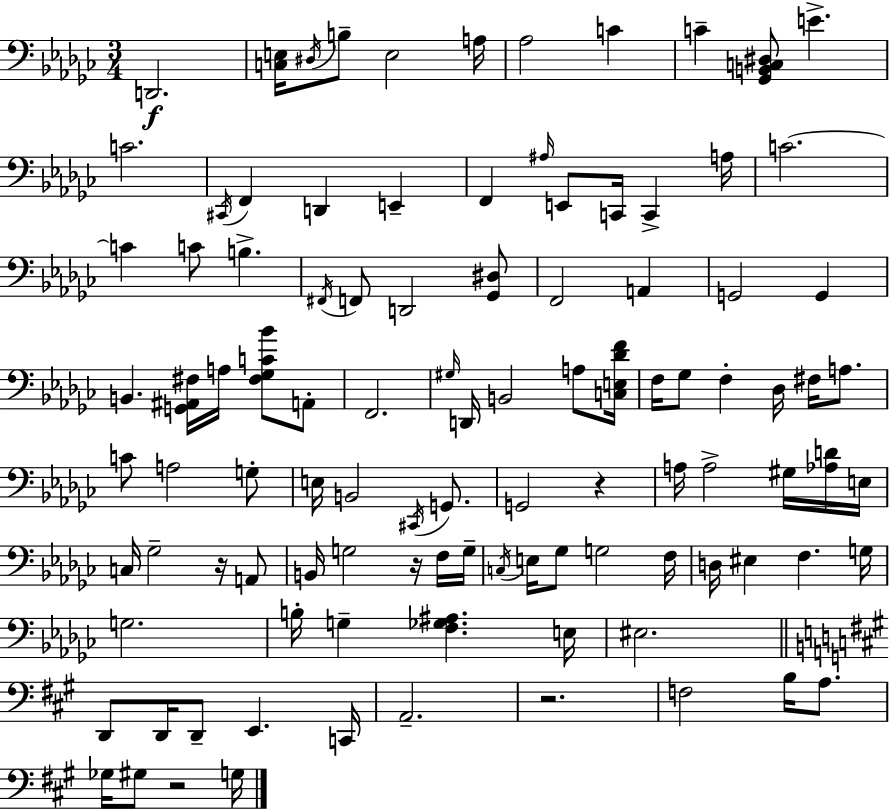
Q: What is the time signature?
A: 3/4